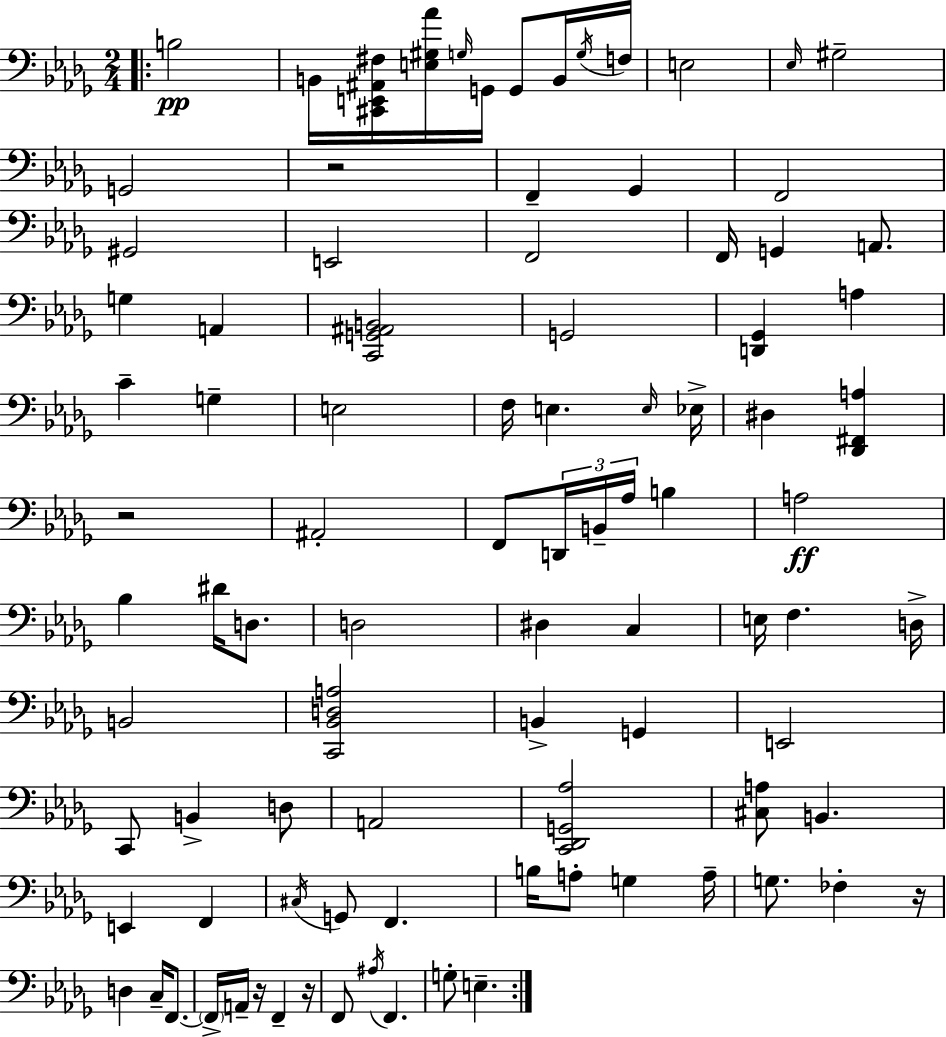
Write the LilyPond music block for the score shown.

{
  \clef bass
  \numericTimeSignature
  \time 2/4
  \key bes \minor
  \repeat volta 2 { \bar ".|:" b2\pp | b,16 <cis, e, ais, fis>16 <e gis aes'>16 \grace { g16 } g,16 g,8 b,16 \acciaccatura { g16 } f16 | e2 | \grace { ees16 } gis2-- | \break g,2 | r2 | f,4-- ges,4 | f,2 | \break gis,2 | e,2 | f,2 | f,16 g,4 a,8. | \break g4 a,4 | <c, g, ais, b,>2 | g,2 | <d, ges,>4 a4 | \break c'4-- g4-- | e2 | f16 e4. \grace { e16 } ees16-> | dis4 <des, fis, a>4 | \break r2 | ais,2-. | f,8 \tuplet 3/2 { d,16 b,16-- aes16 } b4 | a2\ff | \break bes4 dis'16 d8. | d2 | dis4 c4 | e16 f4. d16-> | \break b,2 | <c, bes, d a>2 | b,4-> g,4 | e,2 | \break c,8 b,4-> d8 | a,2 | <c, des, g, aes>2 | <cis a>8 b,4. | \break e,4 f,4 | \acciaccatura { cis16 } g,8 f,4. | b16 a8-. g4 a16-- | g8. fes4-. r16 | \break d4 c16-- f,8.~ | \parenthesize f,16-> a,16-- r16 f,4-- r16 | f,8 \acciaccatura { ais16 } f,4. | g8-. e4.-- | \break }
}